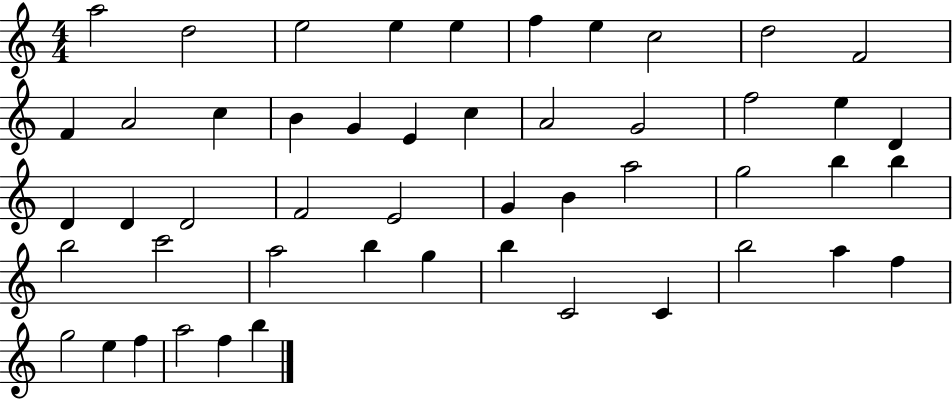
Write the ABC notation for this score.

X:1
T:
M:4/4
L:1/8
K:C
a4 d4 | e4 e2 e2 | f2 e2 c4 | d4 F4 |
F2 A4 c2 | B2 G2 E2 c2 | A4 G4 | f4 e2 D2 |
D2 D2 D4 | F4 E4 | G2 B2 a4 | g4 b2 b2 |
b4 c'4 | a4 b2 g2 | b2 C4 C2 | b4 a2 f2 |
g4 e2 f2 | a4 f2 b2 |]